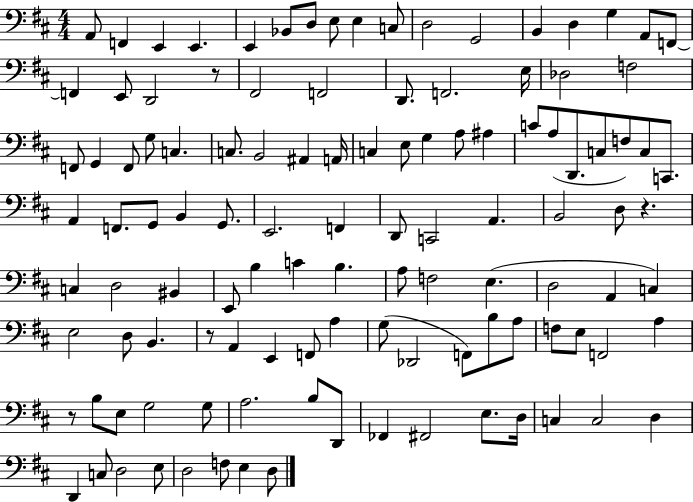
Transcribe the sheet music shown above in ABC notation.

X:1
T:
M:4/4
L:1/8
K:D clef=bass
A,, =F,,2 E,,2 E,,3 | E,,2 _B,, D, E, E,2 =C, | D,4 G,,4 | B,,2 D,2 G,2 A,, =F,,- |
=F,,2 E,, D,,4 z | F,,4 =F,,4 | D,,3/2 =F,,6 E,/2 | _D,4 =F,4 |
=F,, G,,2 =F,, G, =C,3 | =C,3/2 B,,4 ^A,,2 =A,,/2 | =C,2 E, G,2 A, ^A,2 | =C (A, D,,3/2 =C, =F,) =C, =C,,3/2 |
A,,2 =F,,3/2 G,, B,,2 G,,3/2 | E,,6 =F,,2 | D,, =C,,4 A,,3 | B,,4 D, z3 |
=C,2 D,4 ^B,,2 | E,, B,2 =C2 B,3 | A, =F,4 (E,3 | D,4 A,,2 =C,2) |
E,4 D, B,,3 | z A,,2 E,,2 =F,, A,2 | (G, _D,,4 =F,,) B, A, | =F, E, =F,,4 A,2 |
z B, E, G,4 G, | A,6 B, D,, | _F,,2 ^F,,4 E,3/2 D,/2 | =C,2 =C,4 D,2 |
D,,2 =C, D,4 E, | D,4 =F, E,2 D, |]